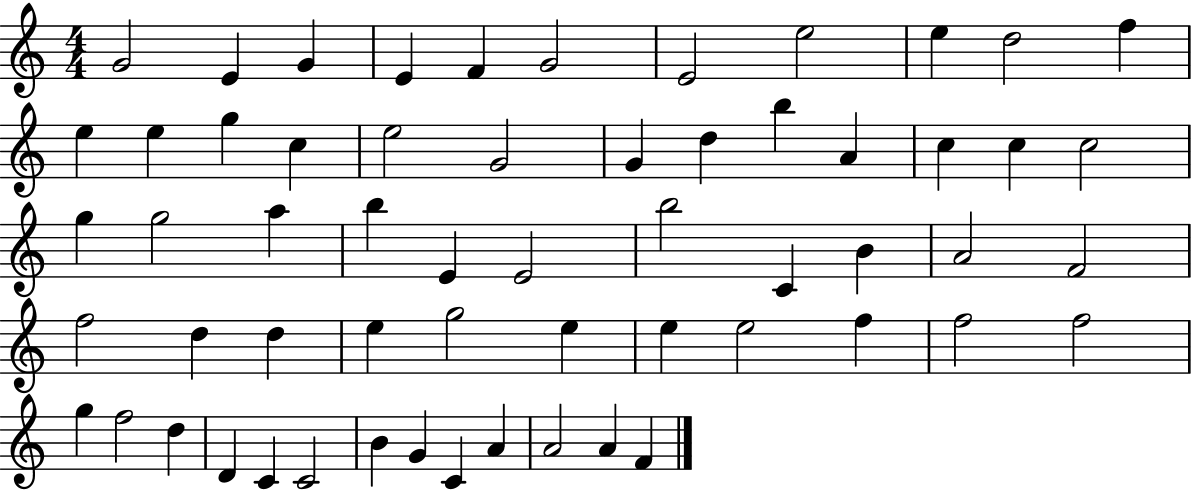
{
  \clef treble
  \numericTimeSignature
  \time 4/4
  \key c \major
  g'2 e'4 g'4 | e'4 f'4 g'2 | e'2 e''2 | e''4 d''2 f''4 | \break e''4 e''4 g''4 c''4 | e''2 g'2 | g'4 d''4 b''4 a'4 | c''4 c''4 c''2 | \break g''4 g''2 a''4 | b''4 e'4 e'2 | b''2 c'4 b'4 | a'2 f'2 | \break f''2 d''4 d''4 | e''4 g''2 e''4 | e''4 e''2 f''4 | f''2 f''2 | \break g''4 f''2 d''4 | d'4 c'4 c'2 | b'4 g'4 c'4 a'4 | a'2 a'4 f'4 | \break \bar "|."
}